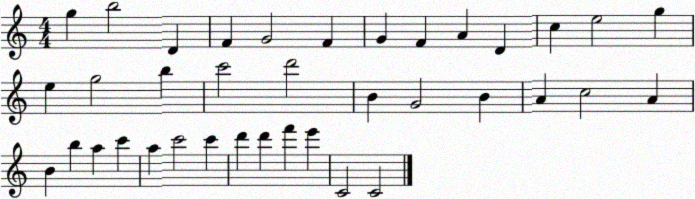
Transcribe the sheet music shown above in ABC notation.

X:1
T:
M:4/4
L:1/8
K:C
g2 b4 D2 | F2 G4 F2 | G2 F2 A2 D2 | c2 e4 g2 |
e2 g4 b2 | c'4 d'4 | B2 G4 B2 | A2 c4 A2 |
B2 b2 a2 c'2 | a2 c'4 c'2 | d'2 d'2 f'2 e'2 | C4 C4 |]